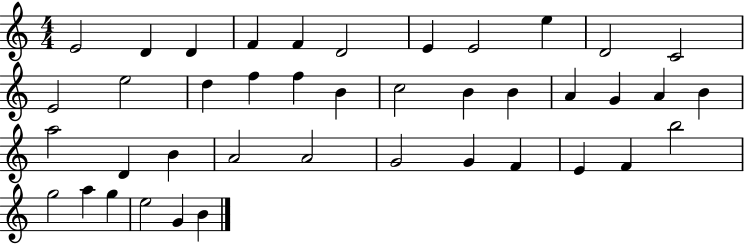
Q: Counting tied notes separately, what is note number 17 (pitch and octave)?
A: B4